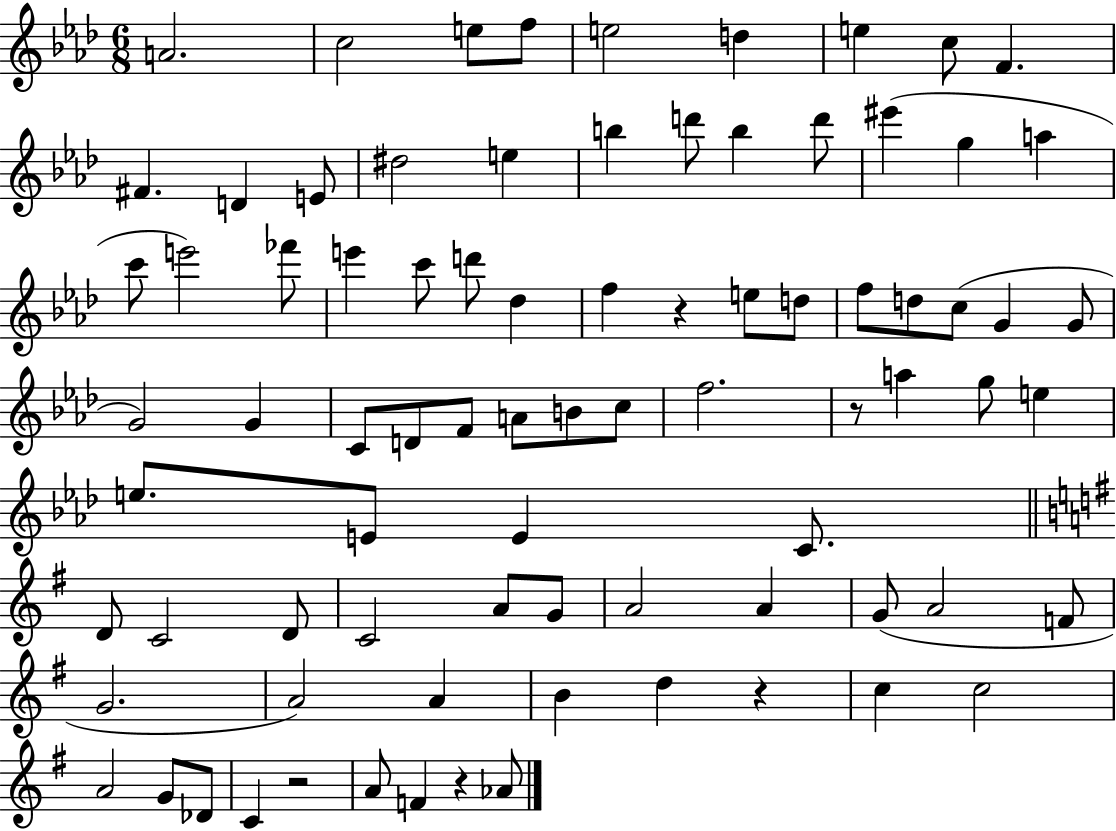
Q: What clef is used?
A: treble